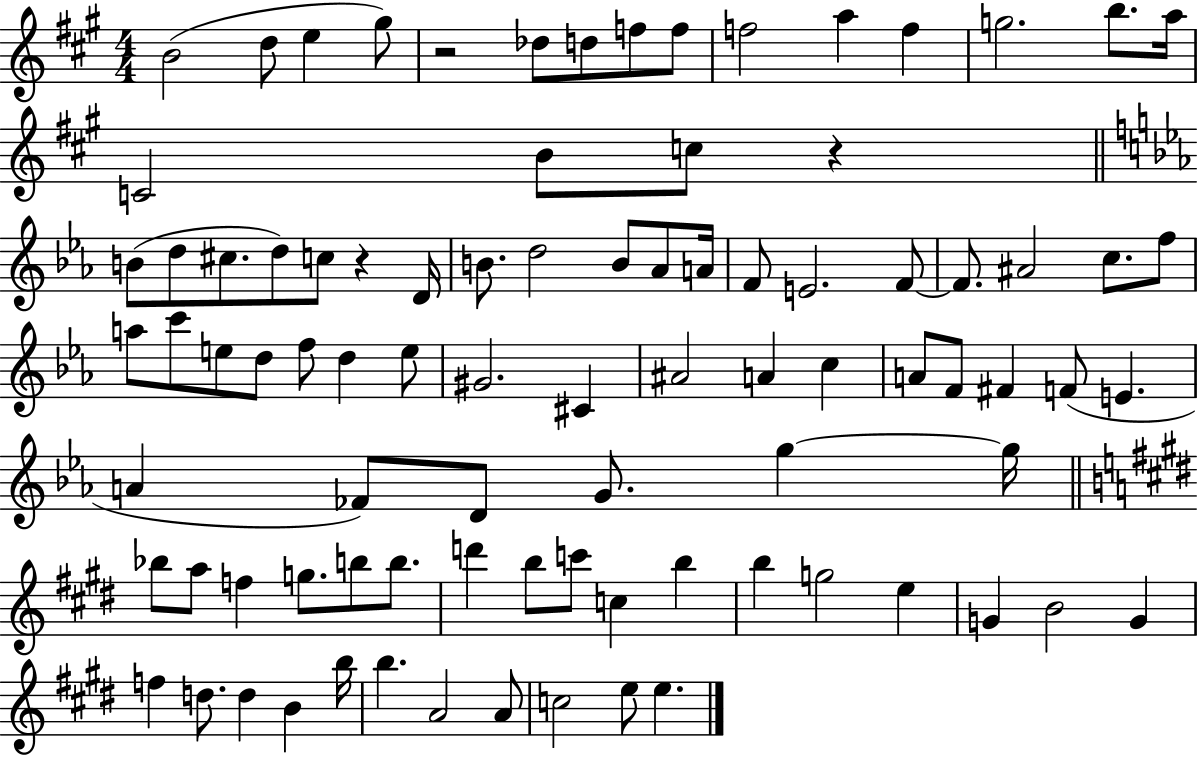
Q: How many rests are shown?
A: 3